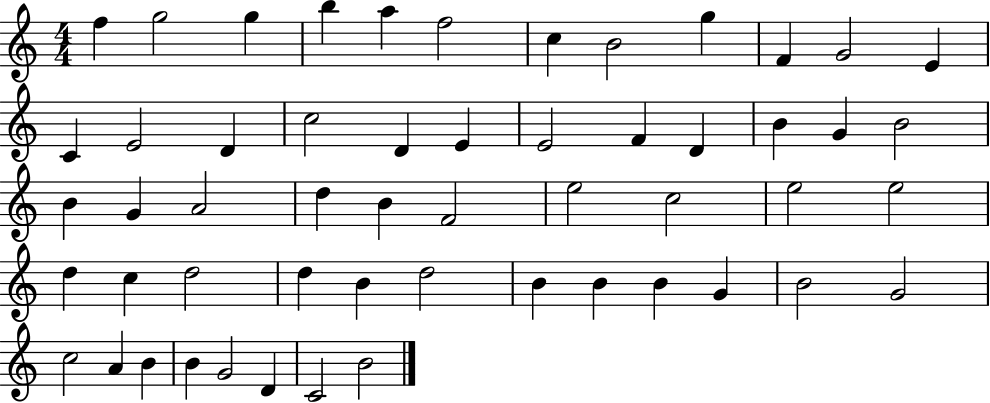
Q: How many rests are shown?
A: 0